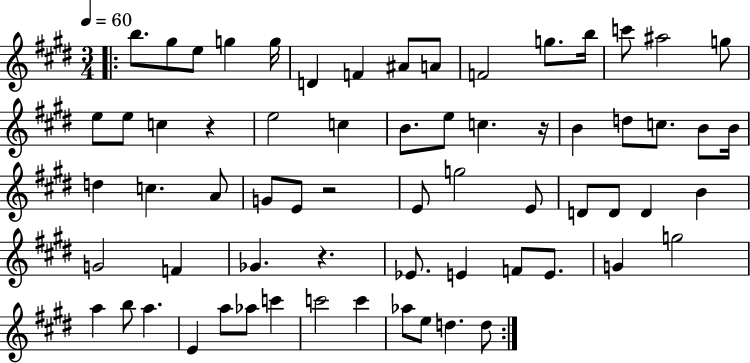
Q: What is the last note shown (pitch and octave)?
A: D5